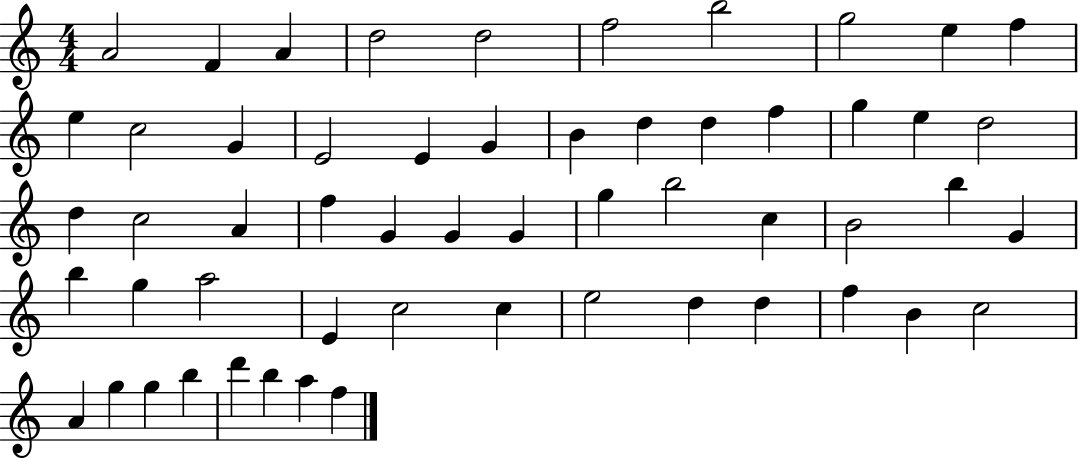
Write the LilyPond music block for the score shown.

{
  \clef treble
  \numericTimeSignature
  \time 4/4
  \key c \major
  a'2 f'4 a'4 | d''2 d''2 | f''2 b''2 | g''2 e''4 f''4 | \break e''4 c''2 g'4 | e'2 e'4 g'4 | b'4 d''4 d''4 f''4 | g''4 e''4 d''2 | \break d''4 c''2 a'4 | f''4 g'4 g'4 g'4 | g''4 b''2 c''4 | b'2 b''4 g'4 | \break b''4 g''4 a''2 | e'4 c''2 c''4 | e''2 d''4 d''4 | f''4 b'4 c''2 | \break a'4 g''4 g''4 b''4 | d'''4 b''4 a''4 f''4 | \bar "|."
}